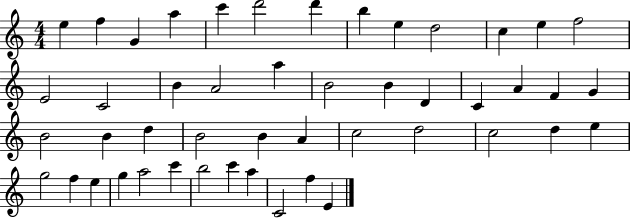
E5/q F5/q G4/q A5/q C6/q D6/h D6/q B5/q E5/q D5/h C5/q E5/q F5/h E4/h C4/h B4/q A4/h A5/q B4/h B4/q D4/q C4/q A4/q F4/q G4/q B4/h B4/q D5/q B4/h B4/q A4/q C5/h D5/h C5/h D5/q E5/q G5/h F5/q E5/q G5/q A5/h C6/q B5/h C6/q A5/q C4/h F5/q E4/q